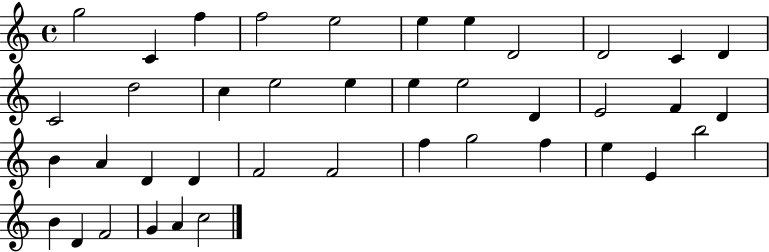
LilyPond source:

{
  \clef treble
  \time 4/4
  \defaultTimeSignature
  \key c \major
  g''2 c'4 f''4 | f''2 e''2 | e''4 e''4 d'2 | d'2 c'4 d'4 | \break c'2 d''2 | c''4 e''2 e''4 | e''4 e''2 d'4 | e'2 f'4 d'4 | \break b'4 a'4 d'4 d'4 | f'2 f'2 | f''4 g''2 f''4 | e''4 e'4 b''2 | \break b'4 d'4 f'2 | g'4 a'4 c''2 | \bar "|."
}